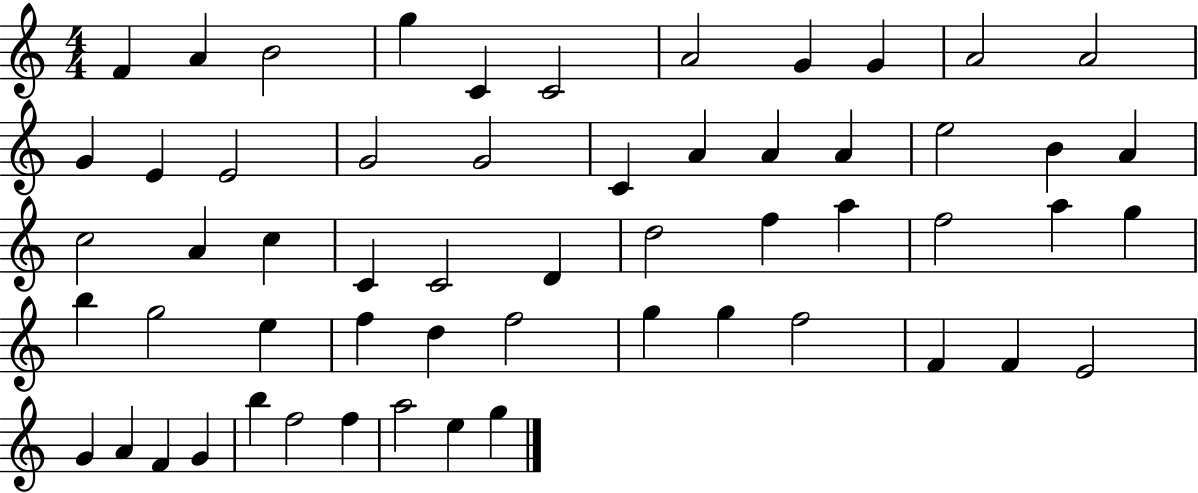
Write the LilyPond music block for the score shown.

{
  \clef treble
  \numericTimeSignature
  \time 4/4
  \key c \major
  f'4 a'4 b'2 | g''4 c'4 c'2 | a'2 g'4 g'4 | a'2 a'2 | \break g'4 e'4 e'2 | g'2 g'2 | c'4 a'4 a'4 a'4 | e''2 b'4 a'4 | \break c''2 a'4 c''4 | c'4 c'2 d'4 | d''2 f''4 a''4 | f''2 a''4 g''4 | \break b''4 g''2 e''4 | f''4 d''4 f''2 | g''4 g''4 f''2 | f'4 f'4 e'2 | \break g'4 a'4 f'4 g'4 | b''4 f''2 f''4 | a''2 e''4 g''4 | \bar "|."
}